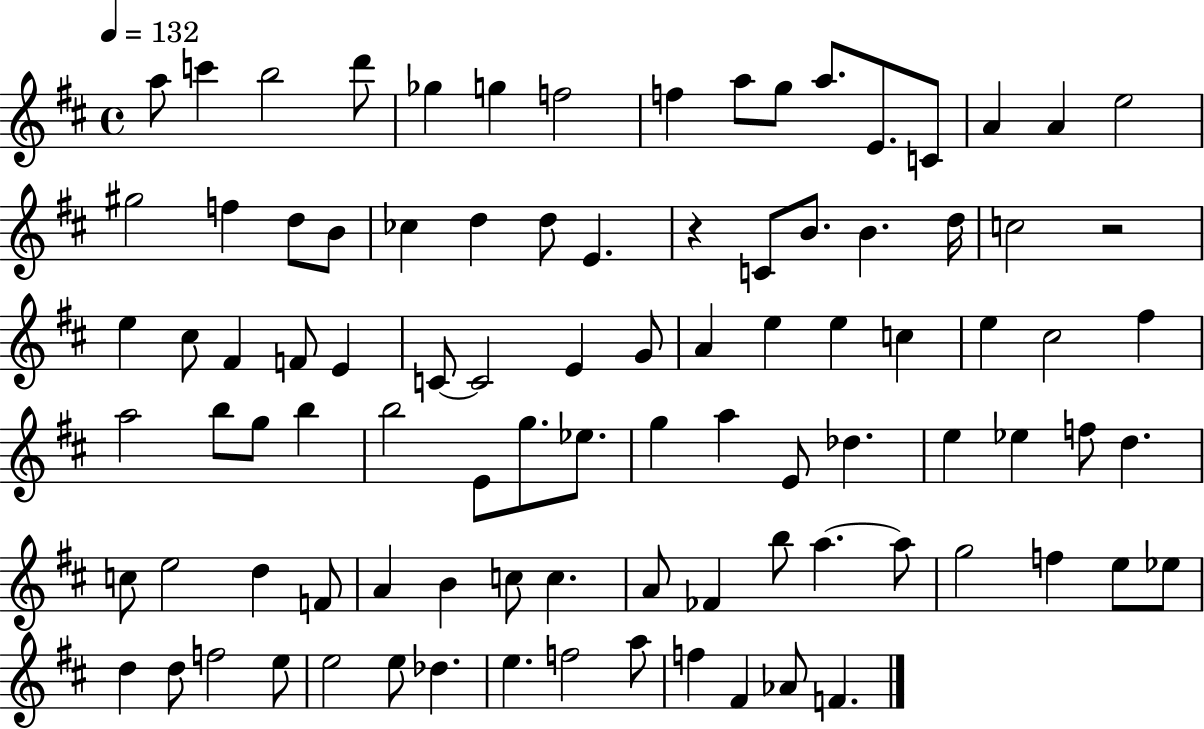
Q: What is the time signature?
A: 4/4